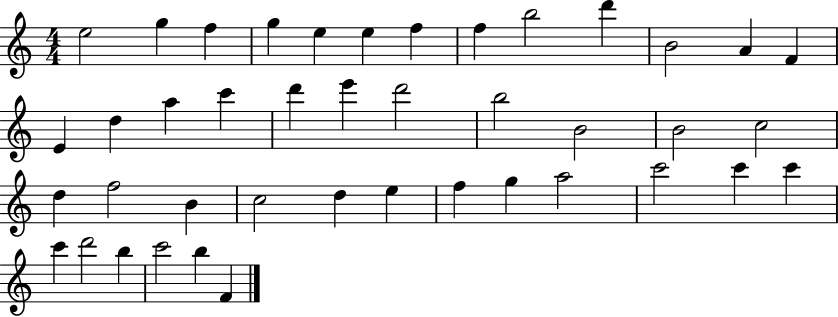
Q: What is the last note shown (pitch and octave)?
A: F4